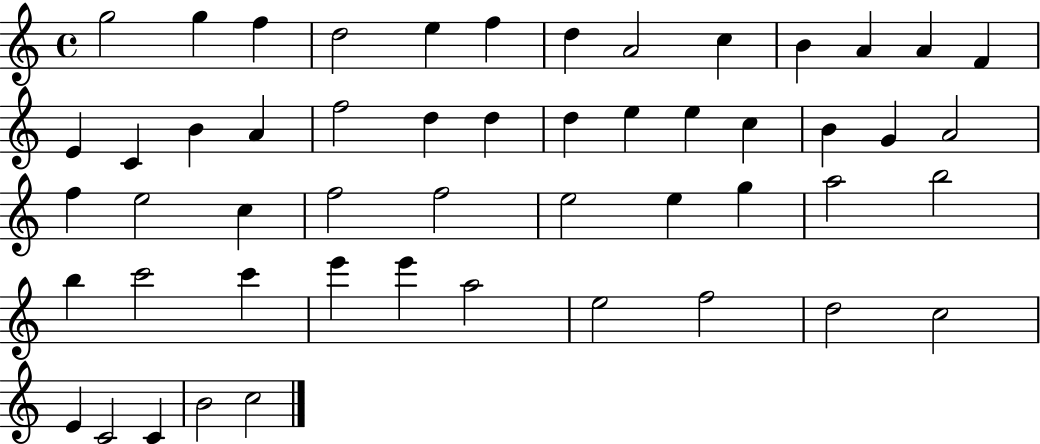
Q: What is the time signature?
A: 4/4